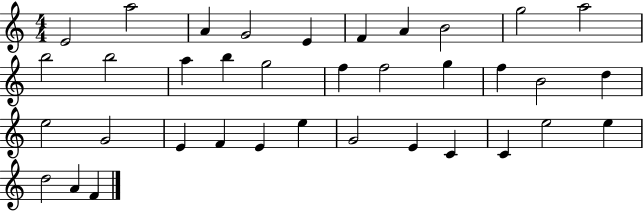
{
  \clef treble
  \numericTimeSignature
  \time 4/4
  \key c \major
  e'2 a''2 | a'4 g'2 e'4 | f'4 a'4 b'2 | g''2 a''2 | \break b''2 b''2 | a''4 b''4 g''2 | f''4 f''2 g''4 | f''4 b'2 d''4 | \break e''2 g'2 | e'4 f'4 e'4 e''4 | g'2 e'4 c'4 | c'4 e''2 e''4 | \break d''2 a'4 f'4 | \bar "|."
}